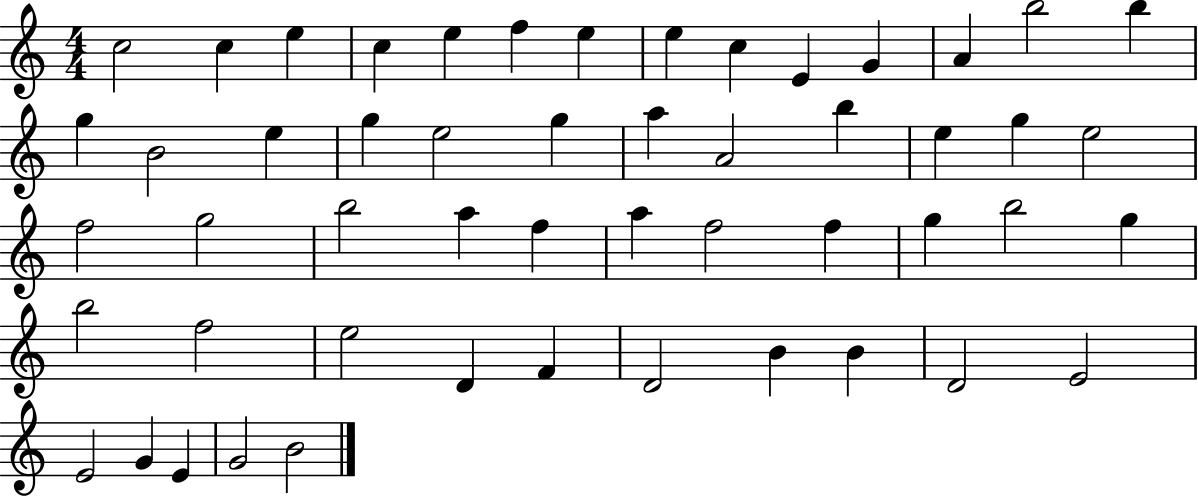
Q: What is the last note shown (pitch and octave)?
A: B4